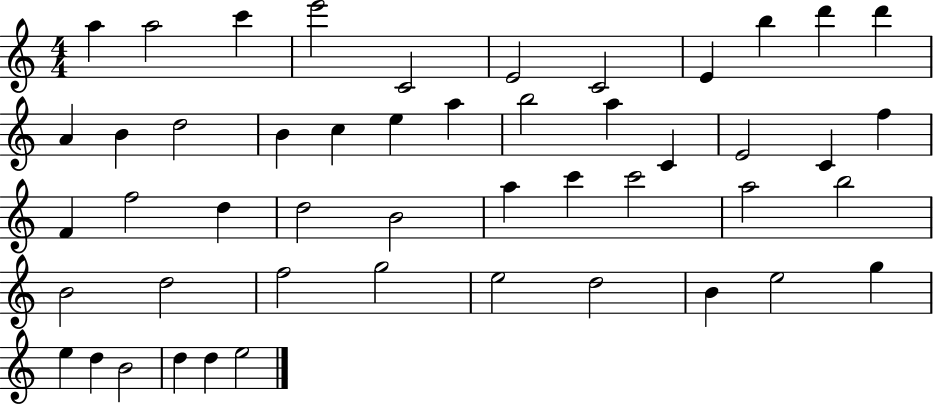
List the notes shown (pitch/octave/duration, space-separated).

A5/q A5/h C6/q E6/h C4/h E4/h C4/h E4/q B5/q D6/q D6/q A4/q B4/q D5/h B4/q C5/q E5/q A5/q B5/h A5/q C4/q E4/h C4/q F5/q F4/q F5/h D5/q D5/h B4/h A5/q C6/q C6/h A5/h B5/h B4/h D5/h F5/h G5/h E5/h D5/h B4/q E5/h G5/q E5/q D5/q B4/h D5/q D5/q E5/h